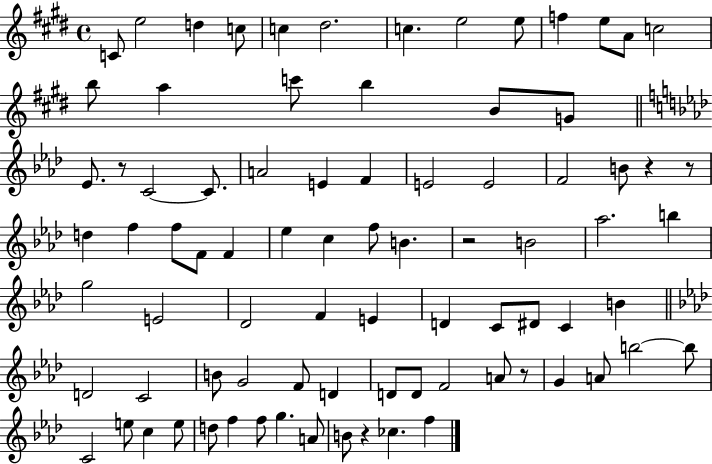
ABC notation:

X:1
T:
M:C
L:1/8
K:E
=C e4 =d2 =c | =c2 d6 | =c3 e4 e | =f2 e A =c4 |
b a2 =c' b2 B =G ||
K:Fm
E3/2 z C4- C3/2 | =A4 =E2 F2 | =E4 =E4 | F4 =B z2 z |
=d2 f2 f F F2 | e2 c2 f =B3 | z4 =B4 | a6 =b2 |
g4 =E4 | D4 F2 =E2 | =D2 C ^D C2 =B2 ||
K:Fm
=D4 C4 | =B G4 F =D2 | =D =D F4 =A z | G2 =A =b4- =b |
C4 =e c2 =e | =d f2 f g3 =A | =B z2 _c3 f2 |]